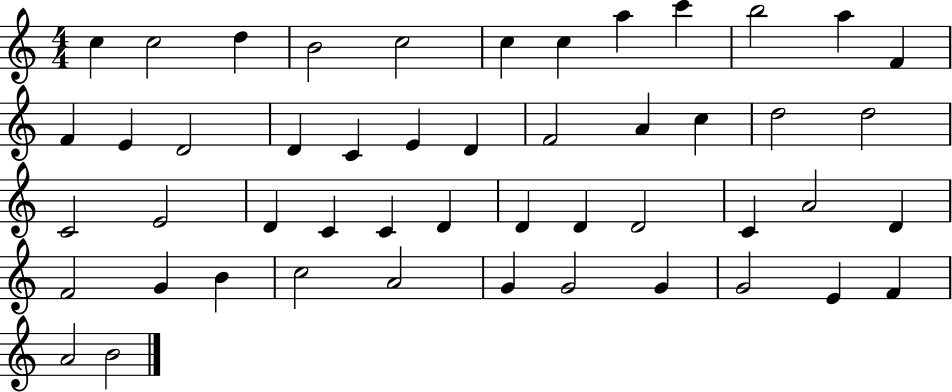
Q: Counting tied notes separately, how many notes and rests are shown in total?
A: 49